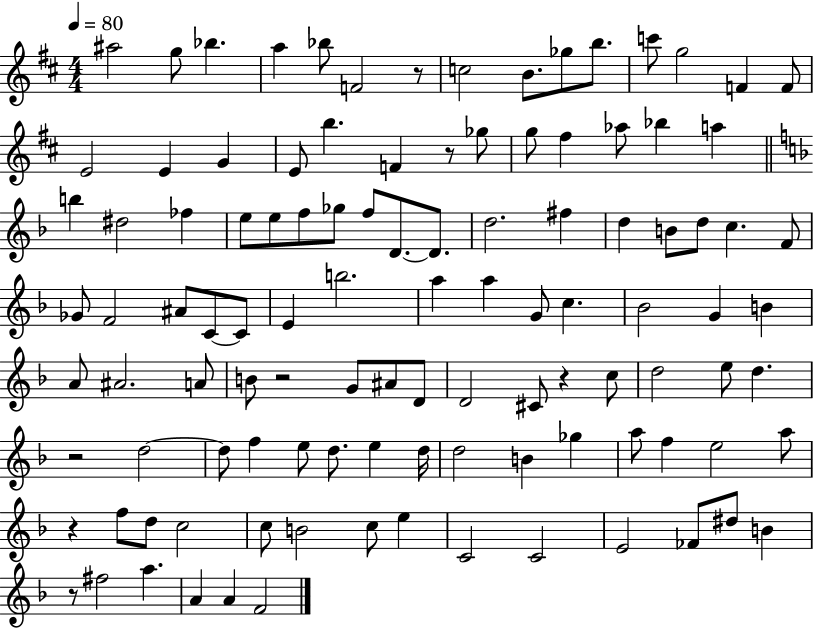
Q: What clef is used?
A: treble